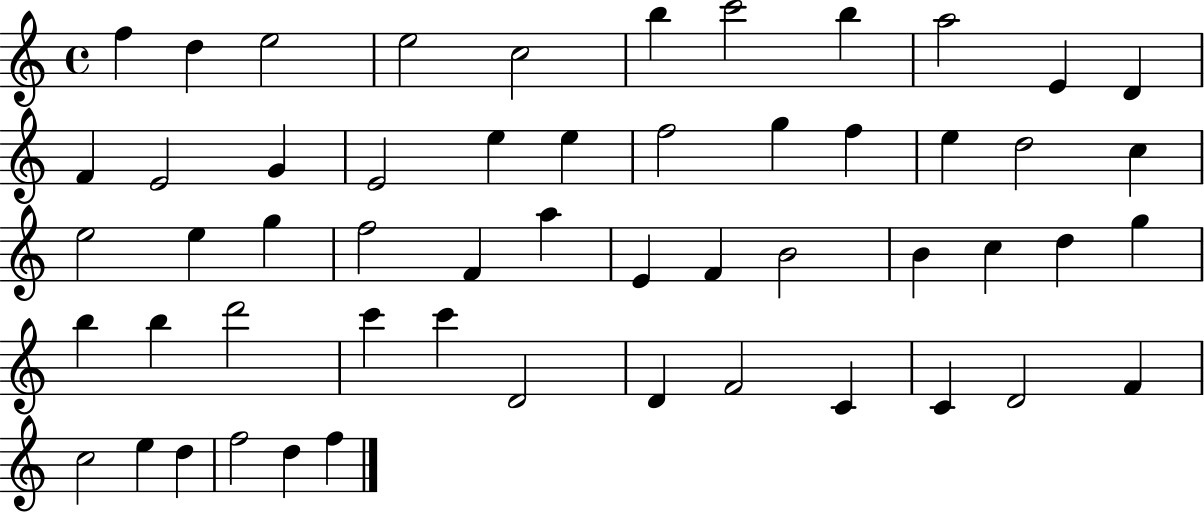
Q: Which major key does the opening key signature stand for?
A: C major